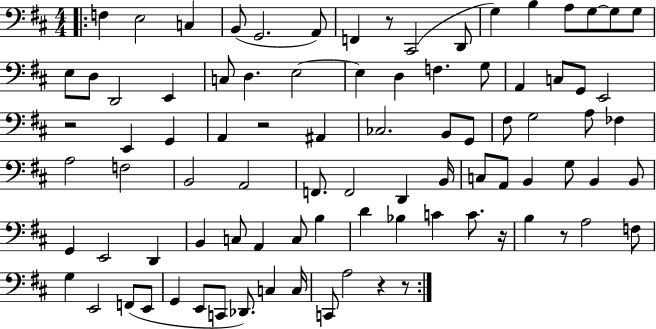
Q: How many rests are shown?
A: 7